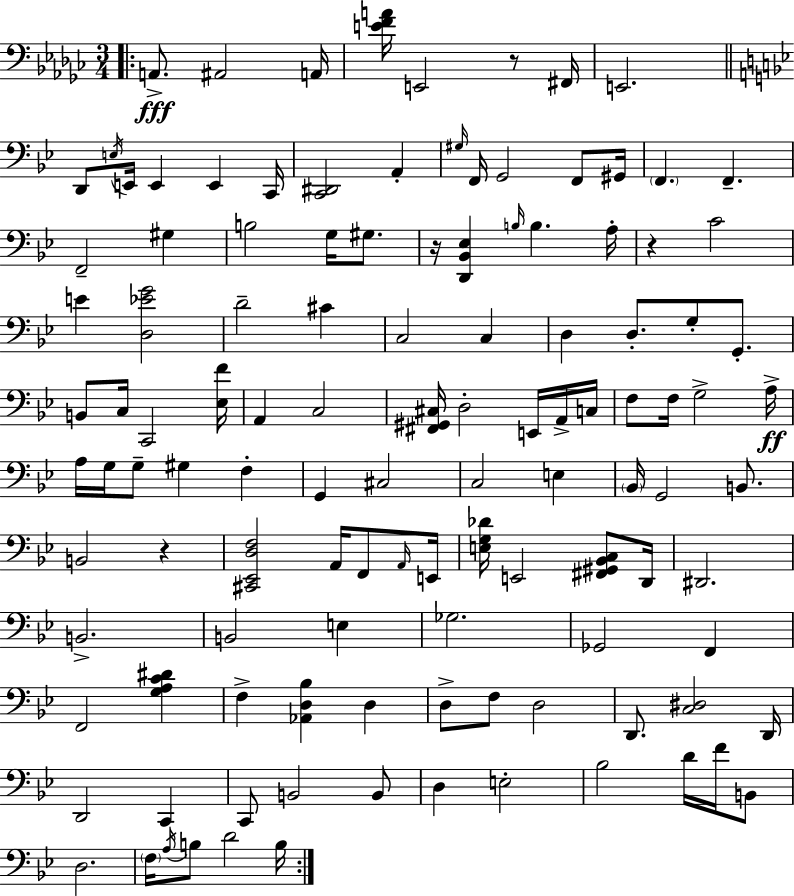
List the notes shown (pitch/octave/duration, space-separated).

A2/e. A#2/h A2/s [E4,F4,A4]/s E2/h R/e F#2/s E2/h. D2/e {E3/s} E2/s E2/q E2/q C2/s [C2,D#2]/h A2/q {G#3/s} F2/s G2/h F2/e G#2/s F2/q. F2/q. F2/h G#3/q B3/h G3/s G#3/e. R/s [D2,Bb2,Eb3]/q {B3/s} B3/q. A3/s R/q C4/h E4/q [D3,Eb4,G4]/h D4/h C#4/q C3/h C3/q D3/q D3/e. G3/e G2/e. B2/e C3/s C2/h [Eb3,F4]/s A2/q C3/h [F#2,G#2,C#3]/s D3/h E2/s A2/s C3/s F3/e F3/s G3/h A3/s A3/s G3/s G3/e G#3/q F3/q G2/q C#3/h C3/h E3/q Bb2/s G2/h B2/e. B2/h R/q [C#2,Eb2,D3,F3]/h A2/s F2/e {A2/s} E2/s [E3,G3,Db4]/s E2/h [F#2,G#2,Bb2,C3]/e D2/s D#2/h. B2/h. B2/h E3/q Gb3/h. Gb2/h F2/q F2/h [G3,A3,C4,D#4]/q F3/q [Ab2,D3,Bb3]/q D3/q D3/e F3/e D3/h D2/e. [C3,D#3]/h D2/s D2/h C2/q C2/e B2/h B2/e D3/q E3/h Bb3/h D4/s F4/s B2/e D3/h. F3/s {A3/s} B3/e D4/h B3/s